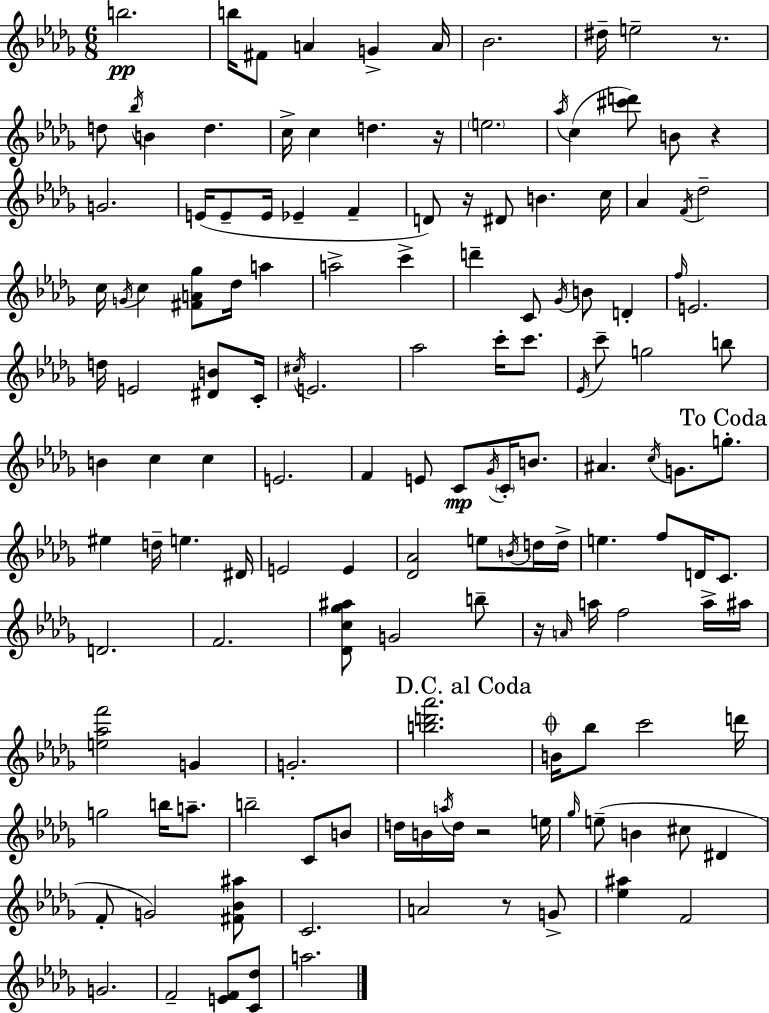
{
  \clef treble
  \numericTimeSignature
  \time 6/8
  \key bes \minor
  b''2.\pp | b''16 fis'8 a'4 g'4-> a'16 | bes'2. | dis''16-- e''2-- r8. | \break d''8 \acciaccatura { bes''16 } b'4 d''4. | c''16-> c''4 d''4. r16 | \parenthesize e''2. | \acciaccatura { aes''16 }( c''4 <cis''' d'''>8) b'8 r4 | \break g'2. | e'16( e'8-- e'16 ees'4-- f'4-- | d'8) r16 dis'8 b'4. c''16 | aes'4 \acciaccatura { f'16 } des''2-- | \break c''16 \acciaccatura { g'16 } c''4 <fis' a' ges''>8 des''16 a''4 | a''2-> c'''4-> | d'''4-- c'8 \acciaccatura { ges'16 } b'8 d'4-. | \grace { f''16 } e'2. | \break d''16 e'2 <dis' b'>8 c'16-. | \acciaccatura { cis''16 } e'2. | aes''2 c'''16-. c'''8. | \acciaccatura { ees'16 } c'''8-- g''2 b''8 | \break b'4 c''4 c''4 | e'2. | f'4 e'8 c'8\mp \acciaccatura { ges'16 } \parenthesize c'16-. b'8. | ais'4. \acciaccatura { c''16 } g'8. g''8.-. | \break \once \override Score.RehearsalMark.break-visibility = #begin-of-line-invisible \once \override Score.RehearsalMark.self-alignment-X = #RIGHT \mark "To Coda" eis''4 d''16-- e''4. dis'16 | e'2 e'4 | <des' aes'>2 e''8 \acciaccatura { b'16 } d''16 d''16-> | e''4. f''8 d'16 c'8. | \break d'2. | f'2. | <des' c'' ges'' ais''>8 g'2 b''8-- | r16 \grace { a'16 } a''16 f''2 a''16-> ais''16 | \break <e'' aes'' f'''>2 g'4 | g'2.-. | <b'' d''' aes'''>2. | \once \override Score.RehearsalMark.break-visibility = #begin-of-line-invisible \once \override Score.RehearsalMark.self-alignment-X = #RIGHT \mark "D.C. al Coda" <>^\markup { \musicglyph "scripts.coda" } b'16 bes''8 c'''2 d'''16 | \break g''2 b''16 a''8.-- | b''2-- c'8 b'8 | d''16 b'16 \acciaccatura { a''16 } d''16 r2 e''16 | \grace { ges''16 } e''8--( b'4 cis''8 dis'4 | \break f'8-. g'2) <fis' bes' ais''>8 | c'2. | a'2 r8 g'8-> | <ees'' ais''>4 f'2 | \break g'2. | f'2-- <e' f'>8 <c' des''>8 | a''2. | \bar "|."
}